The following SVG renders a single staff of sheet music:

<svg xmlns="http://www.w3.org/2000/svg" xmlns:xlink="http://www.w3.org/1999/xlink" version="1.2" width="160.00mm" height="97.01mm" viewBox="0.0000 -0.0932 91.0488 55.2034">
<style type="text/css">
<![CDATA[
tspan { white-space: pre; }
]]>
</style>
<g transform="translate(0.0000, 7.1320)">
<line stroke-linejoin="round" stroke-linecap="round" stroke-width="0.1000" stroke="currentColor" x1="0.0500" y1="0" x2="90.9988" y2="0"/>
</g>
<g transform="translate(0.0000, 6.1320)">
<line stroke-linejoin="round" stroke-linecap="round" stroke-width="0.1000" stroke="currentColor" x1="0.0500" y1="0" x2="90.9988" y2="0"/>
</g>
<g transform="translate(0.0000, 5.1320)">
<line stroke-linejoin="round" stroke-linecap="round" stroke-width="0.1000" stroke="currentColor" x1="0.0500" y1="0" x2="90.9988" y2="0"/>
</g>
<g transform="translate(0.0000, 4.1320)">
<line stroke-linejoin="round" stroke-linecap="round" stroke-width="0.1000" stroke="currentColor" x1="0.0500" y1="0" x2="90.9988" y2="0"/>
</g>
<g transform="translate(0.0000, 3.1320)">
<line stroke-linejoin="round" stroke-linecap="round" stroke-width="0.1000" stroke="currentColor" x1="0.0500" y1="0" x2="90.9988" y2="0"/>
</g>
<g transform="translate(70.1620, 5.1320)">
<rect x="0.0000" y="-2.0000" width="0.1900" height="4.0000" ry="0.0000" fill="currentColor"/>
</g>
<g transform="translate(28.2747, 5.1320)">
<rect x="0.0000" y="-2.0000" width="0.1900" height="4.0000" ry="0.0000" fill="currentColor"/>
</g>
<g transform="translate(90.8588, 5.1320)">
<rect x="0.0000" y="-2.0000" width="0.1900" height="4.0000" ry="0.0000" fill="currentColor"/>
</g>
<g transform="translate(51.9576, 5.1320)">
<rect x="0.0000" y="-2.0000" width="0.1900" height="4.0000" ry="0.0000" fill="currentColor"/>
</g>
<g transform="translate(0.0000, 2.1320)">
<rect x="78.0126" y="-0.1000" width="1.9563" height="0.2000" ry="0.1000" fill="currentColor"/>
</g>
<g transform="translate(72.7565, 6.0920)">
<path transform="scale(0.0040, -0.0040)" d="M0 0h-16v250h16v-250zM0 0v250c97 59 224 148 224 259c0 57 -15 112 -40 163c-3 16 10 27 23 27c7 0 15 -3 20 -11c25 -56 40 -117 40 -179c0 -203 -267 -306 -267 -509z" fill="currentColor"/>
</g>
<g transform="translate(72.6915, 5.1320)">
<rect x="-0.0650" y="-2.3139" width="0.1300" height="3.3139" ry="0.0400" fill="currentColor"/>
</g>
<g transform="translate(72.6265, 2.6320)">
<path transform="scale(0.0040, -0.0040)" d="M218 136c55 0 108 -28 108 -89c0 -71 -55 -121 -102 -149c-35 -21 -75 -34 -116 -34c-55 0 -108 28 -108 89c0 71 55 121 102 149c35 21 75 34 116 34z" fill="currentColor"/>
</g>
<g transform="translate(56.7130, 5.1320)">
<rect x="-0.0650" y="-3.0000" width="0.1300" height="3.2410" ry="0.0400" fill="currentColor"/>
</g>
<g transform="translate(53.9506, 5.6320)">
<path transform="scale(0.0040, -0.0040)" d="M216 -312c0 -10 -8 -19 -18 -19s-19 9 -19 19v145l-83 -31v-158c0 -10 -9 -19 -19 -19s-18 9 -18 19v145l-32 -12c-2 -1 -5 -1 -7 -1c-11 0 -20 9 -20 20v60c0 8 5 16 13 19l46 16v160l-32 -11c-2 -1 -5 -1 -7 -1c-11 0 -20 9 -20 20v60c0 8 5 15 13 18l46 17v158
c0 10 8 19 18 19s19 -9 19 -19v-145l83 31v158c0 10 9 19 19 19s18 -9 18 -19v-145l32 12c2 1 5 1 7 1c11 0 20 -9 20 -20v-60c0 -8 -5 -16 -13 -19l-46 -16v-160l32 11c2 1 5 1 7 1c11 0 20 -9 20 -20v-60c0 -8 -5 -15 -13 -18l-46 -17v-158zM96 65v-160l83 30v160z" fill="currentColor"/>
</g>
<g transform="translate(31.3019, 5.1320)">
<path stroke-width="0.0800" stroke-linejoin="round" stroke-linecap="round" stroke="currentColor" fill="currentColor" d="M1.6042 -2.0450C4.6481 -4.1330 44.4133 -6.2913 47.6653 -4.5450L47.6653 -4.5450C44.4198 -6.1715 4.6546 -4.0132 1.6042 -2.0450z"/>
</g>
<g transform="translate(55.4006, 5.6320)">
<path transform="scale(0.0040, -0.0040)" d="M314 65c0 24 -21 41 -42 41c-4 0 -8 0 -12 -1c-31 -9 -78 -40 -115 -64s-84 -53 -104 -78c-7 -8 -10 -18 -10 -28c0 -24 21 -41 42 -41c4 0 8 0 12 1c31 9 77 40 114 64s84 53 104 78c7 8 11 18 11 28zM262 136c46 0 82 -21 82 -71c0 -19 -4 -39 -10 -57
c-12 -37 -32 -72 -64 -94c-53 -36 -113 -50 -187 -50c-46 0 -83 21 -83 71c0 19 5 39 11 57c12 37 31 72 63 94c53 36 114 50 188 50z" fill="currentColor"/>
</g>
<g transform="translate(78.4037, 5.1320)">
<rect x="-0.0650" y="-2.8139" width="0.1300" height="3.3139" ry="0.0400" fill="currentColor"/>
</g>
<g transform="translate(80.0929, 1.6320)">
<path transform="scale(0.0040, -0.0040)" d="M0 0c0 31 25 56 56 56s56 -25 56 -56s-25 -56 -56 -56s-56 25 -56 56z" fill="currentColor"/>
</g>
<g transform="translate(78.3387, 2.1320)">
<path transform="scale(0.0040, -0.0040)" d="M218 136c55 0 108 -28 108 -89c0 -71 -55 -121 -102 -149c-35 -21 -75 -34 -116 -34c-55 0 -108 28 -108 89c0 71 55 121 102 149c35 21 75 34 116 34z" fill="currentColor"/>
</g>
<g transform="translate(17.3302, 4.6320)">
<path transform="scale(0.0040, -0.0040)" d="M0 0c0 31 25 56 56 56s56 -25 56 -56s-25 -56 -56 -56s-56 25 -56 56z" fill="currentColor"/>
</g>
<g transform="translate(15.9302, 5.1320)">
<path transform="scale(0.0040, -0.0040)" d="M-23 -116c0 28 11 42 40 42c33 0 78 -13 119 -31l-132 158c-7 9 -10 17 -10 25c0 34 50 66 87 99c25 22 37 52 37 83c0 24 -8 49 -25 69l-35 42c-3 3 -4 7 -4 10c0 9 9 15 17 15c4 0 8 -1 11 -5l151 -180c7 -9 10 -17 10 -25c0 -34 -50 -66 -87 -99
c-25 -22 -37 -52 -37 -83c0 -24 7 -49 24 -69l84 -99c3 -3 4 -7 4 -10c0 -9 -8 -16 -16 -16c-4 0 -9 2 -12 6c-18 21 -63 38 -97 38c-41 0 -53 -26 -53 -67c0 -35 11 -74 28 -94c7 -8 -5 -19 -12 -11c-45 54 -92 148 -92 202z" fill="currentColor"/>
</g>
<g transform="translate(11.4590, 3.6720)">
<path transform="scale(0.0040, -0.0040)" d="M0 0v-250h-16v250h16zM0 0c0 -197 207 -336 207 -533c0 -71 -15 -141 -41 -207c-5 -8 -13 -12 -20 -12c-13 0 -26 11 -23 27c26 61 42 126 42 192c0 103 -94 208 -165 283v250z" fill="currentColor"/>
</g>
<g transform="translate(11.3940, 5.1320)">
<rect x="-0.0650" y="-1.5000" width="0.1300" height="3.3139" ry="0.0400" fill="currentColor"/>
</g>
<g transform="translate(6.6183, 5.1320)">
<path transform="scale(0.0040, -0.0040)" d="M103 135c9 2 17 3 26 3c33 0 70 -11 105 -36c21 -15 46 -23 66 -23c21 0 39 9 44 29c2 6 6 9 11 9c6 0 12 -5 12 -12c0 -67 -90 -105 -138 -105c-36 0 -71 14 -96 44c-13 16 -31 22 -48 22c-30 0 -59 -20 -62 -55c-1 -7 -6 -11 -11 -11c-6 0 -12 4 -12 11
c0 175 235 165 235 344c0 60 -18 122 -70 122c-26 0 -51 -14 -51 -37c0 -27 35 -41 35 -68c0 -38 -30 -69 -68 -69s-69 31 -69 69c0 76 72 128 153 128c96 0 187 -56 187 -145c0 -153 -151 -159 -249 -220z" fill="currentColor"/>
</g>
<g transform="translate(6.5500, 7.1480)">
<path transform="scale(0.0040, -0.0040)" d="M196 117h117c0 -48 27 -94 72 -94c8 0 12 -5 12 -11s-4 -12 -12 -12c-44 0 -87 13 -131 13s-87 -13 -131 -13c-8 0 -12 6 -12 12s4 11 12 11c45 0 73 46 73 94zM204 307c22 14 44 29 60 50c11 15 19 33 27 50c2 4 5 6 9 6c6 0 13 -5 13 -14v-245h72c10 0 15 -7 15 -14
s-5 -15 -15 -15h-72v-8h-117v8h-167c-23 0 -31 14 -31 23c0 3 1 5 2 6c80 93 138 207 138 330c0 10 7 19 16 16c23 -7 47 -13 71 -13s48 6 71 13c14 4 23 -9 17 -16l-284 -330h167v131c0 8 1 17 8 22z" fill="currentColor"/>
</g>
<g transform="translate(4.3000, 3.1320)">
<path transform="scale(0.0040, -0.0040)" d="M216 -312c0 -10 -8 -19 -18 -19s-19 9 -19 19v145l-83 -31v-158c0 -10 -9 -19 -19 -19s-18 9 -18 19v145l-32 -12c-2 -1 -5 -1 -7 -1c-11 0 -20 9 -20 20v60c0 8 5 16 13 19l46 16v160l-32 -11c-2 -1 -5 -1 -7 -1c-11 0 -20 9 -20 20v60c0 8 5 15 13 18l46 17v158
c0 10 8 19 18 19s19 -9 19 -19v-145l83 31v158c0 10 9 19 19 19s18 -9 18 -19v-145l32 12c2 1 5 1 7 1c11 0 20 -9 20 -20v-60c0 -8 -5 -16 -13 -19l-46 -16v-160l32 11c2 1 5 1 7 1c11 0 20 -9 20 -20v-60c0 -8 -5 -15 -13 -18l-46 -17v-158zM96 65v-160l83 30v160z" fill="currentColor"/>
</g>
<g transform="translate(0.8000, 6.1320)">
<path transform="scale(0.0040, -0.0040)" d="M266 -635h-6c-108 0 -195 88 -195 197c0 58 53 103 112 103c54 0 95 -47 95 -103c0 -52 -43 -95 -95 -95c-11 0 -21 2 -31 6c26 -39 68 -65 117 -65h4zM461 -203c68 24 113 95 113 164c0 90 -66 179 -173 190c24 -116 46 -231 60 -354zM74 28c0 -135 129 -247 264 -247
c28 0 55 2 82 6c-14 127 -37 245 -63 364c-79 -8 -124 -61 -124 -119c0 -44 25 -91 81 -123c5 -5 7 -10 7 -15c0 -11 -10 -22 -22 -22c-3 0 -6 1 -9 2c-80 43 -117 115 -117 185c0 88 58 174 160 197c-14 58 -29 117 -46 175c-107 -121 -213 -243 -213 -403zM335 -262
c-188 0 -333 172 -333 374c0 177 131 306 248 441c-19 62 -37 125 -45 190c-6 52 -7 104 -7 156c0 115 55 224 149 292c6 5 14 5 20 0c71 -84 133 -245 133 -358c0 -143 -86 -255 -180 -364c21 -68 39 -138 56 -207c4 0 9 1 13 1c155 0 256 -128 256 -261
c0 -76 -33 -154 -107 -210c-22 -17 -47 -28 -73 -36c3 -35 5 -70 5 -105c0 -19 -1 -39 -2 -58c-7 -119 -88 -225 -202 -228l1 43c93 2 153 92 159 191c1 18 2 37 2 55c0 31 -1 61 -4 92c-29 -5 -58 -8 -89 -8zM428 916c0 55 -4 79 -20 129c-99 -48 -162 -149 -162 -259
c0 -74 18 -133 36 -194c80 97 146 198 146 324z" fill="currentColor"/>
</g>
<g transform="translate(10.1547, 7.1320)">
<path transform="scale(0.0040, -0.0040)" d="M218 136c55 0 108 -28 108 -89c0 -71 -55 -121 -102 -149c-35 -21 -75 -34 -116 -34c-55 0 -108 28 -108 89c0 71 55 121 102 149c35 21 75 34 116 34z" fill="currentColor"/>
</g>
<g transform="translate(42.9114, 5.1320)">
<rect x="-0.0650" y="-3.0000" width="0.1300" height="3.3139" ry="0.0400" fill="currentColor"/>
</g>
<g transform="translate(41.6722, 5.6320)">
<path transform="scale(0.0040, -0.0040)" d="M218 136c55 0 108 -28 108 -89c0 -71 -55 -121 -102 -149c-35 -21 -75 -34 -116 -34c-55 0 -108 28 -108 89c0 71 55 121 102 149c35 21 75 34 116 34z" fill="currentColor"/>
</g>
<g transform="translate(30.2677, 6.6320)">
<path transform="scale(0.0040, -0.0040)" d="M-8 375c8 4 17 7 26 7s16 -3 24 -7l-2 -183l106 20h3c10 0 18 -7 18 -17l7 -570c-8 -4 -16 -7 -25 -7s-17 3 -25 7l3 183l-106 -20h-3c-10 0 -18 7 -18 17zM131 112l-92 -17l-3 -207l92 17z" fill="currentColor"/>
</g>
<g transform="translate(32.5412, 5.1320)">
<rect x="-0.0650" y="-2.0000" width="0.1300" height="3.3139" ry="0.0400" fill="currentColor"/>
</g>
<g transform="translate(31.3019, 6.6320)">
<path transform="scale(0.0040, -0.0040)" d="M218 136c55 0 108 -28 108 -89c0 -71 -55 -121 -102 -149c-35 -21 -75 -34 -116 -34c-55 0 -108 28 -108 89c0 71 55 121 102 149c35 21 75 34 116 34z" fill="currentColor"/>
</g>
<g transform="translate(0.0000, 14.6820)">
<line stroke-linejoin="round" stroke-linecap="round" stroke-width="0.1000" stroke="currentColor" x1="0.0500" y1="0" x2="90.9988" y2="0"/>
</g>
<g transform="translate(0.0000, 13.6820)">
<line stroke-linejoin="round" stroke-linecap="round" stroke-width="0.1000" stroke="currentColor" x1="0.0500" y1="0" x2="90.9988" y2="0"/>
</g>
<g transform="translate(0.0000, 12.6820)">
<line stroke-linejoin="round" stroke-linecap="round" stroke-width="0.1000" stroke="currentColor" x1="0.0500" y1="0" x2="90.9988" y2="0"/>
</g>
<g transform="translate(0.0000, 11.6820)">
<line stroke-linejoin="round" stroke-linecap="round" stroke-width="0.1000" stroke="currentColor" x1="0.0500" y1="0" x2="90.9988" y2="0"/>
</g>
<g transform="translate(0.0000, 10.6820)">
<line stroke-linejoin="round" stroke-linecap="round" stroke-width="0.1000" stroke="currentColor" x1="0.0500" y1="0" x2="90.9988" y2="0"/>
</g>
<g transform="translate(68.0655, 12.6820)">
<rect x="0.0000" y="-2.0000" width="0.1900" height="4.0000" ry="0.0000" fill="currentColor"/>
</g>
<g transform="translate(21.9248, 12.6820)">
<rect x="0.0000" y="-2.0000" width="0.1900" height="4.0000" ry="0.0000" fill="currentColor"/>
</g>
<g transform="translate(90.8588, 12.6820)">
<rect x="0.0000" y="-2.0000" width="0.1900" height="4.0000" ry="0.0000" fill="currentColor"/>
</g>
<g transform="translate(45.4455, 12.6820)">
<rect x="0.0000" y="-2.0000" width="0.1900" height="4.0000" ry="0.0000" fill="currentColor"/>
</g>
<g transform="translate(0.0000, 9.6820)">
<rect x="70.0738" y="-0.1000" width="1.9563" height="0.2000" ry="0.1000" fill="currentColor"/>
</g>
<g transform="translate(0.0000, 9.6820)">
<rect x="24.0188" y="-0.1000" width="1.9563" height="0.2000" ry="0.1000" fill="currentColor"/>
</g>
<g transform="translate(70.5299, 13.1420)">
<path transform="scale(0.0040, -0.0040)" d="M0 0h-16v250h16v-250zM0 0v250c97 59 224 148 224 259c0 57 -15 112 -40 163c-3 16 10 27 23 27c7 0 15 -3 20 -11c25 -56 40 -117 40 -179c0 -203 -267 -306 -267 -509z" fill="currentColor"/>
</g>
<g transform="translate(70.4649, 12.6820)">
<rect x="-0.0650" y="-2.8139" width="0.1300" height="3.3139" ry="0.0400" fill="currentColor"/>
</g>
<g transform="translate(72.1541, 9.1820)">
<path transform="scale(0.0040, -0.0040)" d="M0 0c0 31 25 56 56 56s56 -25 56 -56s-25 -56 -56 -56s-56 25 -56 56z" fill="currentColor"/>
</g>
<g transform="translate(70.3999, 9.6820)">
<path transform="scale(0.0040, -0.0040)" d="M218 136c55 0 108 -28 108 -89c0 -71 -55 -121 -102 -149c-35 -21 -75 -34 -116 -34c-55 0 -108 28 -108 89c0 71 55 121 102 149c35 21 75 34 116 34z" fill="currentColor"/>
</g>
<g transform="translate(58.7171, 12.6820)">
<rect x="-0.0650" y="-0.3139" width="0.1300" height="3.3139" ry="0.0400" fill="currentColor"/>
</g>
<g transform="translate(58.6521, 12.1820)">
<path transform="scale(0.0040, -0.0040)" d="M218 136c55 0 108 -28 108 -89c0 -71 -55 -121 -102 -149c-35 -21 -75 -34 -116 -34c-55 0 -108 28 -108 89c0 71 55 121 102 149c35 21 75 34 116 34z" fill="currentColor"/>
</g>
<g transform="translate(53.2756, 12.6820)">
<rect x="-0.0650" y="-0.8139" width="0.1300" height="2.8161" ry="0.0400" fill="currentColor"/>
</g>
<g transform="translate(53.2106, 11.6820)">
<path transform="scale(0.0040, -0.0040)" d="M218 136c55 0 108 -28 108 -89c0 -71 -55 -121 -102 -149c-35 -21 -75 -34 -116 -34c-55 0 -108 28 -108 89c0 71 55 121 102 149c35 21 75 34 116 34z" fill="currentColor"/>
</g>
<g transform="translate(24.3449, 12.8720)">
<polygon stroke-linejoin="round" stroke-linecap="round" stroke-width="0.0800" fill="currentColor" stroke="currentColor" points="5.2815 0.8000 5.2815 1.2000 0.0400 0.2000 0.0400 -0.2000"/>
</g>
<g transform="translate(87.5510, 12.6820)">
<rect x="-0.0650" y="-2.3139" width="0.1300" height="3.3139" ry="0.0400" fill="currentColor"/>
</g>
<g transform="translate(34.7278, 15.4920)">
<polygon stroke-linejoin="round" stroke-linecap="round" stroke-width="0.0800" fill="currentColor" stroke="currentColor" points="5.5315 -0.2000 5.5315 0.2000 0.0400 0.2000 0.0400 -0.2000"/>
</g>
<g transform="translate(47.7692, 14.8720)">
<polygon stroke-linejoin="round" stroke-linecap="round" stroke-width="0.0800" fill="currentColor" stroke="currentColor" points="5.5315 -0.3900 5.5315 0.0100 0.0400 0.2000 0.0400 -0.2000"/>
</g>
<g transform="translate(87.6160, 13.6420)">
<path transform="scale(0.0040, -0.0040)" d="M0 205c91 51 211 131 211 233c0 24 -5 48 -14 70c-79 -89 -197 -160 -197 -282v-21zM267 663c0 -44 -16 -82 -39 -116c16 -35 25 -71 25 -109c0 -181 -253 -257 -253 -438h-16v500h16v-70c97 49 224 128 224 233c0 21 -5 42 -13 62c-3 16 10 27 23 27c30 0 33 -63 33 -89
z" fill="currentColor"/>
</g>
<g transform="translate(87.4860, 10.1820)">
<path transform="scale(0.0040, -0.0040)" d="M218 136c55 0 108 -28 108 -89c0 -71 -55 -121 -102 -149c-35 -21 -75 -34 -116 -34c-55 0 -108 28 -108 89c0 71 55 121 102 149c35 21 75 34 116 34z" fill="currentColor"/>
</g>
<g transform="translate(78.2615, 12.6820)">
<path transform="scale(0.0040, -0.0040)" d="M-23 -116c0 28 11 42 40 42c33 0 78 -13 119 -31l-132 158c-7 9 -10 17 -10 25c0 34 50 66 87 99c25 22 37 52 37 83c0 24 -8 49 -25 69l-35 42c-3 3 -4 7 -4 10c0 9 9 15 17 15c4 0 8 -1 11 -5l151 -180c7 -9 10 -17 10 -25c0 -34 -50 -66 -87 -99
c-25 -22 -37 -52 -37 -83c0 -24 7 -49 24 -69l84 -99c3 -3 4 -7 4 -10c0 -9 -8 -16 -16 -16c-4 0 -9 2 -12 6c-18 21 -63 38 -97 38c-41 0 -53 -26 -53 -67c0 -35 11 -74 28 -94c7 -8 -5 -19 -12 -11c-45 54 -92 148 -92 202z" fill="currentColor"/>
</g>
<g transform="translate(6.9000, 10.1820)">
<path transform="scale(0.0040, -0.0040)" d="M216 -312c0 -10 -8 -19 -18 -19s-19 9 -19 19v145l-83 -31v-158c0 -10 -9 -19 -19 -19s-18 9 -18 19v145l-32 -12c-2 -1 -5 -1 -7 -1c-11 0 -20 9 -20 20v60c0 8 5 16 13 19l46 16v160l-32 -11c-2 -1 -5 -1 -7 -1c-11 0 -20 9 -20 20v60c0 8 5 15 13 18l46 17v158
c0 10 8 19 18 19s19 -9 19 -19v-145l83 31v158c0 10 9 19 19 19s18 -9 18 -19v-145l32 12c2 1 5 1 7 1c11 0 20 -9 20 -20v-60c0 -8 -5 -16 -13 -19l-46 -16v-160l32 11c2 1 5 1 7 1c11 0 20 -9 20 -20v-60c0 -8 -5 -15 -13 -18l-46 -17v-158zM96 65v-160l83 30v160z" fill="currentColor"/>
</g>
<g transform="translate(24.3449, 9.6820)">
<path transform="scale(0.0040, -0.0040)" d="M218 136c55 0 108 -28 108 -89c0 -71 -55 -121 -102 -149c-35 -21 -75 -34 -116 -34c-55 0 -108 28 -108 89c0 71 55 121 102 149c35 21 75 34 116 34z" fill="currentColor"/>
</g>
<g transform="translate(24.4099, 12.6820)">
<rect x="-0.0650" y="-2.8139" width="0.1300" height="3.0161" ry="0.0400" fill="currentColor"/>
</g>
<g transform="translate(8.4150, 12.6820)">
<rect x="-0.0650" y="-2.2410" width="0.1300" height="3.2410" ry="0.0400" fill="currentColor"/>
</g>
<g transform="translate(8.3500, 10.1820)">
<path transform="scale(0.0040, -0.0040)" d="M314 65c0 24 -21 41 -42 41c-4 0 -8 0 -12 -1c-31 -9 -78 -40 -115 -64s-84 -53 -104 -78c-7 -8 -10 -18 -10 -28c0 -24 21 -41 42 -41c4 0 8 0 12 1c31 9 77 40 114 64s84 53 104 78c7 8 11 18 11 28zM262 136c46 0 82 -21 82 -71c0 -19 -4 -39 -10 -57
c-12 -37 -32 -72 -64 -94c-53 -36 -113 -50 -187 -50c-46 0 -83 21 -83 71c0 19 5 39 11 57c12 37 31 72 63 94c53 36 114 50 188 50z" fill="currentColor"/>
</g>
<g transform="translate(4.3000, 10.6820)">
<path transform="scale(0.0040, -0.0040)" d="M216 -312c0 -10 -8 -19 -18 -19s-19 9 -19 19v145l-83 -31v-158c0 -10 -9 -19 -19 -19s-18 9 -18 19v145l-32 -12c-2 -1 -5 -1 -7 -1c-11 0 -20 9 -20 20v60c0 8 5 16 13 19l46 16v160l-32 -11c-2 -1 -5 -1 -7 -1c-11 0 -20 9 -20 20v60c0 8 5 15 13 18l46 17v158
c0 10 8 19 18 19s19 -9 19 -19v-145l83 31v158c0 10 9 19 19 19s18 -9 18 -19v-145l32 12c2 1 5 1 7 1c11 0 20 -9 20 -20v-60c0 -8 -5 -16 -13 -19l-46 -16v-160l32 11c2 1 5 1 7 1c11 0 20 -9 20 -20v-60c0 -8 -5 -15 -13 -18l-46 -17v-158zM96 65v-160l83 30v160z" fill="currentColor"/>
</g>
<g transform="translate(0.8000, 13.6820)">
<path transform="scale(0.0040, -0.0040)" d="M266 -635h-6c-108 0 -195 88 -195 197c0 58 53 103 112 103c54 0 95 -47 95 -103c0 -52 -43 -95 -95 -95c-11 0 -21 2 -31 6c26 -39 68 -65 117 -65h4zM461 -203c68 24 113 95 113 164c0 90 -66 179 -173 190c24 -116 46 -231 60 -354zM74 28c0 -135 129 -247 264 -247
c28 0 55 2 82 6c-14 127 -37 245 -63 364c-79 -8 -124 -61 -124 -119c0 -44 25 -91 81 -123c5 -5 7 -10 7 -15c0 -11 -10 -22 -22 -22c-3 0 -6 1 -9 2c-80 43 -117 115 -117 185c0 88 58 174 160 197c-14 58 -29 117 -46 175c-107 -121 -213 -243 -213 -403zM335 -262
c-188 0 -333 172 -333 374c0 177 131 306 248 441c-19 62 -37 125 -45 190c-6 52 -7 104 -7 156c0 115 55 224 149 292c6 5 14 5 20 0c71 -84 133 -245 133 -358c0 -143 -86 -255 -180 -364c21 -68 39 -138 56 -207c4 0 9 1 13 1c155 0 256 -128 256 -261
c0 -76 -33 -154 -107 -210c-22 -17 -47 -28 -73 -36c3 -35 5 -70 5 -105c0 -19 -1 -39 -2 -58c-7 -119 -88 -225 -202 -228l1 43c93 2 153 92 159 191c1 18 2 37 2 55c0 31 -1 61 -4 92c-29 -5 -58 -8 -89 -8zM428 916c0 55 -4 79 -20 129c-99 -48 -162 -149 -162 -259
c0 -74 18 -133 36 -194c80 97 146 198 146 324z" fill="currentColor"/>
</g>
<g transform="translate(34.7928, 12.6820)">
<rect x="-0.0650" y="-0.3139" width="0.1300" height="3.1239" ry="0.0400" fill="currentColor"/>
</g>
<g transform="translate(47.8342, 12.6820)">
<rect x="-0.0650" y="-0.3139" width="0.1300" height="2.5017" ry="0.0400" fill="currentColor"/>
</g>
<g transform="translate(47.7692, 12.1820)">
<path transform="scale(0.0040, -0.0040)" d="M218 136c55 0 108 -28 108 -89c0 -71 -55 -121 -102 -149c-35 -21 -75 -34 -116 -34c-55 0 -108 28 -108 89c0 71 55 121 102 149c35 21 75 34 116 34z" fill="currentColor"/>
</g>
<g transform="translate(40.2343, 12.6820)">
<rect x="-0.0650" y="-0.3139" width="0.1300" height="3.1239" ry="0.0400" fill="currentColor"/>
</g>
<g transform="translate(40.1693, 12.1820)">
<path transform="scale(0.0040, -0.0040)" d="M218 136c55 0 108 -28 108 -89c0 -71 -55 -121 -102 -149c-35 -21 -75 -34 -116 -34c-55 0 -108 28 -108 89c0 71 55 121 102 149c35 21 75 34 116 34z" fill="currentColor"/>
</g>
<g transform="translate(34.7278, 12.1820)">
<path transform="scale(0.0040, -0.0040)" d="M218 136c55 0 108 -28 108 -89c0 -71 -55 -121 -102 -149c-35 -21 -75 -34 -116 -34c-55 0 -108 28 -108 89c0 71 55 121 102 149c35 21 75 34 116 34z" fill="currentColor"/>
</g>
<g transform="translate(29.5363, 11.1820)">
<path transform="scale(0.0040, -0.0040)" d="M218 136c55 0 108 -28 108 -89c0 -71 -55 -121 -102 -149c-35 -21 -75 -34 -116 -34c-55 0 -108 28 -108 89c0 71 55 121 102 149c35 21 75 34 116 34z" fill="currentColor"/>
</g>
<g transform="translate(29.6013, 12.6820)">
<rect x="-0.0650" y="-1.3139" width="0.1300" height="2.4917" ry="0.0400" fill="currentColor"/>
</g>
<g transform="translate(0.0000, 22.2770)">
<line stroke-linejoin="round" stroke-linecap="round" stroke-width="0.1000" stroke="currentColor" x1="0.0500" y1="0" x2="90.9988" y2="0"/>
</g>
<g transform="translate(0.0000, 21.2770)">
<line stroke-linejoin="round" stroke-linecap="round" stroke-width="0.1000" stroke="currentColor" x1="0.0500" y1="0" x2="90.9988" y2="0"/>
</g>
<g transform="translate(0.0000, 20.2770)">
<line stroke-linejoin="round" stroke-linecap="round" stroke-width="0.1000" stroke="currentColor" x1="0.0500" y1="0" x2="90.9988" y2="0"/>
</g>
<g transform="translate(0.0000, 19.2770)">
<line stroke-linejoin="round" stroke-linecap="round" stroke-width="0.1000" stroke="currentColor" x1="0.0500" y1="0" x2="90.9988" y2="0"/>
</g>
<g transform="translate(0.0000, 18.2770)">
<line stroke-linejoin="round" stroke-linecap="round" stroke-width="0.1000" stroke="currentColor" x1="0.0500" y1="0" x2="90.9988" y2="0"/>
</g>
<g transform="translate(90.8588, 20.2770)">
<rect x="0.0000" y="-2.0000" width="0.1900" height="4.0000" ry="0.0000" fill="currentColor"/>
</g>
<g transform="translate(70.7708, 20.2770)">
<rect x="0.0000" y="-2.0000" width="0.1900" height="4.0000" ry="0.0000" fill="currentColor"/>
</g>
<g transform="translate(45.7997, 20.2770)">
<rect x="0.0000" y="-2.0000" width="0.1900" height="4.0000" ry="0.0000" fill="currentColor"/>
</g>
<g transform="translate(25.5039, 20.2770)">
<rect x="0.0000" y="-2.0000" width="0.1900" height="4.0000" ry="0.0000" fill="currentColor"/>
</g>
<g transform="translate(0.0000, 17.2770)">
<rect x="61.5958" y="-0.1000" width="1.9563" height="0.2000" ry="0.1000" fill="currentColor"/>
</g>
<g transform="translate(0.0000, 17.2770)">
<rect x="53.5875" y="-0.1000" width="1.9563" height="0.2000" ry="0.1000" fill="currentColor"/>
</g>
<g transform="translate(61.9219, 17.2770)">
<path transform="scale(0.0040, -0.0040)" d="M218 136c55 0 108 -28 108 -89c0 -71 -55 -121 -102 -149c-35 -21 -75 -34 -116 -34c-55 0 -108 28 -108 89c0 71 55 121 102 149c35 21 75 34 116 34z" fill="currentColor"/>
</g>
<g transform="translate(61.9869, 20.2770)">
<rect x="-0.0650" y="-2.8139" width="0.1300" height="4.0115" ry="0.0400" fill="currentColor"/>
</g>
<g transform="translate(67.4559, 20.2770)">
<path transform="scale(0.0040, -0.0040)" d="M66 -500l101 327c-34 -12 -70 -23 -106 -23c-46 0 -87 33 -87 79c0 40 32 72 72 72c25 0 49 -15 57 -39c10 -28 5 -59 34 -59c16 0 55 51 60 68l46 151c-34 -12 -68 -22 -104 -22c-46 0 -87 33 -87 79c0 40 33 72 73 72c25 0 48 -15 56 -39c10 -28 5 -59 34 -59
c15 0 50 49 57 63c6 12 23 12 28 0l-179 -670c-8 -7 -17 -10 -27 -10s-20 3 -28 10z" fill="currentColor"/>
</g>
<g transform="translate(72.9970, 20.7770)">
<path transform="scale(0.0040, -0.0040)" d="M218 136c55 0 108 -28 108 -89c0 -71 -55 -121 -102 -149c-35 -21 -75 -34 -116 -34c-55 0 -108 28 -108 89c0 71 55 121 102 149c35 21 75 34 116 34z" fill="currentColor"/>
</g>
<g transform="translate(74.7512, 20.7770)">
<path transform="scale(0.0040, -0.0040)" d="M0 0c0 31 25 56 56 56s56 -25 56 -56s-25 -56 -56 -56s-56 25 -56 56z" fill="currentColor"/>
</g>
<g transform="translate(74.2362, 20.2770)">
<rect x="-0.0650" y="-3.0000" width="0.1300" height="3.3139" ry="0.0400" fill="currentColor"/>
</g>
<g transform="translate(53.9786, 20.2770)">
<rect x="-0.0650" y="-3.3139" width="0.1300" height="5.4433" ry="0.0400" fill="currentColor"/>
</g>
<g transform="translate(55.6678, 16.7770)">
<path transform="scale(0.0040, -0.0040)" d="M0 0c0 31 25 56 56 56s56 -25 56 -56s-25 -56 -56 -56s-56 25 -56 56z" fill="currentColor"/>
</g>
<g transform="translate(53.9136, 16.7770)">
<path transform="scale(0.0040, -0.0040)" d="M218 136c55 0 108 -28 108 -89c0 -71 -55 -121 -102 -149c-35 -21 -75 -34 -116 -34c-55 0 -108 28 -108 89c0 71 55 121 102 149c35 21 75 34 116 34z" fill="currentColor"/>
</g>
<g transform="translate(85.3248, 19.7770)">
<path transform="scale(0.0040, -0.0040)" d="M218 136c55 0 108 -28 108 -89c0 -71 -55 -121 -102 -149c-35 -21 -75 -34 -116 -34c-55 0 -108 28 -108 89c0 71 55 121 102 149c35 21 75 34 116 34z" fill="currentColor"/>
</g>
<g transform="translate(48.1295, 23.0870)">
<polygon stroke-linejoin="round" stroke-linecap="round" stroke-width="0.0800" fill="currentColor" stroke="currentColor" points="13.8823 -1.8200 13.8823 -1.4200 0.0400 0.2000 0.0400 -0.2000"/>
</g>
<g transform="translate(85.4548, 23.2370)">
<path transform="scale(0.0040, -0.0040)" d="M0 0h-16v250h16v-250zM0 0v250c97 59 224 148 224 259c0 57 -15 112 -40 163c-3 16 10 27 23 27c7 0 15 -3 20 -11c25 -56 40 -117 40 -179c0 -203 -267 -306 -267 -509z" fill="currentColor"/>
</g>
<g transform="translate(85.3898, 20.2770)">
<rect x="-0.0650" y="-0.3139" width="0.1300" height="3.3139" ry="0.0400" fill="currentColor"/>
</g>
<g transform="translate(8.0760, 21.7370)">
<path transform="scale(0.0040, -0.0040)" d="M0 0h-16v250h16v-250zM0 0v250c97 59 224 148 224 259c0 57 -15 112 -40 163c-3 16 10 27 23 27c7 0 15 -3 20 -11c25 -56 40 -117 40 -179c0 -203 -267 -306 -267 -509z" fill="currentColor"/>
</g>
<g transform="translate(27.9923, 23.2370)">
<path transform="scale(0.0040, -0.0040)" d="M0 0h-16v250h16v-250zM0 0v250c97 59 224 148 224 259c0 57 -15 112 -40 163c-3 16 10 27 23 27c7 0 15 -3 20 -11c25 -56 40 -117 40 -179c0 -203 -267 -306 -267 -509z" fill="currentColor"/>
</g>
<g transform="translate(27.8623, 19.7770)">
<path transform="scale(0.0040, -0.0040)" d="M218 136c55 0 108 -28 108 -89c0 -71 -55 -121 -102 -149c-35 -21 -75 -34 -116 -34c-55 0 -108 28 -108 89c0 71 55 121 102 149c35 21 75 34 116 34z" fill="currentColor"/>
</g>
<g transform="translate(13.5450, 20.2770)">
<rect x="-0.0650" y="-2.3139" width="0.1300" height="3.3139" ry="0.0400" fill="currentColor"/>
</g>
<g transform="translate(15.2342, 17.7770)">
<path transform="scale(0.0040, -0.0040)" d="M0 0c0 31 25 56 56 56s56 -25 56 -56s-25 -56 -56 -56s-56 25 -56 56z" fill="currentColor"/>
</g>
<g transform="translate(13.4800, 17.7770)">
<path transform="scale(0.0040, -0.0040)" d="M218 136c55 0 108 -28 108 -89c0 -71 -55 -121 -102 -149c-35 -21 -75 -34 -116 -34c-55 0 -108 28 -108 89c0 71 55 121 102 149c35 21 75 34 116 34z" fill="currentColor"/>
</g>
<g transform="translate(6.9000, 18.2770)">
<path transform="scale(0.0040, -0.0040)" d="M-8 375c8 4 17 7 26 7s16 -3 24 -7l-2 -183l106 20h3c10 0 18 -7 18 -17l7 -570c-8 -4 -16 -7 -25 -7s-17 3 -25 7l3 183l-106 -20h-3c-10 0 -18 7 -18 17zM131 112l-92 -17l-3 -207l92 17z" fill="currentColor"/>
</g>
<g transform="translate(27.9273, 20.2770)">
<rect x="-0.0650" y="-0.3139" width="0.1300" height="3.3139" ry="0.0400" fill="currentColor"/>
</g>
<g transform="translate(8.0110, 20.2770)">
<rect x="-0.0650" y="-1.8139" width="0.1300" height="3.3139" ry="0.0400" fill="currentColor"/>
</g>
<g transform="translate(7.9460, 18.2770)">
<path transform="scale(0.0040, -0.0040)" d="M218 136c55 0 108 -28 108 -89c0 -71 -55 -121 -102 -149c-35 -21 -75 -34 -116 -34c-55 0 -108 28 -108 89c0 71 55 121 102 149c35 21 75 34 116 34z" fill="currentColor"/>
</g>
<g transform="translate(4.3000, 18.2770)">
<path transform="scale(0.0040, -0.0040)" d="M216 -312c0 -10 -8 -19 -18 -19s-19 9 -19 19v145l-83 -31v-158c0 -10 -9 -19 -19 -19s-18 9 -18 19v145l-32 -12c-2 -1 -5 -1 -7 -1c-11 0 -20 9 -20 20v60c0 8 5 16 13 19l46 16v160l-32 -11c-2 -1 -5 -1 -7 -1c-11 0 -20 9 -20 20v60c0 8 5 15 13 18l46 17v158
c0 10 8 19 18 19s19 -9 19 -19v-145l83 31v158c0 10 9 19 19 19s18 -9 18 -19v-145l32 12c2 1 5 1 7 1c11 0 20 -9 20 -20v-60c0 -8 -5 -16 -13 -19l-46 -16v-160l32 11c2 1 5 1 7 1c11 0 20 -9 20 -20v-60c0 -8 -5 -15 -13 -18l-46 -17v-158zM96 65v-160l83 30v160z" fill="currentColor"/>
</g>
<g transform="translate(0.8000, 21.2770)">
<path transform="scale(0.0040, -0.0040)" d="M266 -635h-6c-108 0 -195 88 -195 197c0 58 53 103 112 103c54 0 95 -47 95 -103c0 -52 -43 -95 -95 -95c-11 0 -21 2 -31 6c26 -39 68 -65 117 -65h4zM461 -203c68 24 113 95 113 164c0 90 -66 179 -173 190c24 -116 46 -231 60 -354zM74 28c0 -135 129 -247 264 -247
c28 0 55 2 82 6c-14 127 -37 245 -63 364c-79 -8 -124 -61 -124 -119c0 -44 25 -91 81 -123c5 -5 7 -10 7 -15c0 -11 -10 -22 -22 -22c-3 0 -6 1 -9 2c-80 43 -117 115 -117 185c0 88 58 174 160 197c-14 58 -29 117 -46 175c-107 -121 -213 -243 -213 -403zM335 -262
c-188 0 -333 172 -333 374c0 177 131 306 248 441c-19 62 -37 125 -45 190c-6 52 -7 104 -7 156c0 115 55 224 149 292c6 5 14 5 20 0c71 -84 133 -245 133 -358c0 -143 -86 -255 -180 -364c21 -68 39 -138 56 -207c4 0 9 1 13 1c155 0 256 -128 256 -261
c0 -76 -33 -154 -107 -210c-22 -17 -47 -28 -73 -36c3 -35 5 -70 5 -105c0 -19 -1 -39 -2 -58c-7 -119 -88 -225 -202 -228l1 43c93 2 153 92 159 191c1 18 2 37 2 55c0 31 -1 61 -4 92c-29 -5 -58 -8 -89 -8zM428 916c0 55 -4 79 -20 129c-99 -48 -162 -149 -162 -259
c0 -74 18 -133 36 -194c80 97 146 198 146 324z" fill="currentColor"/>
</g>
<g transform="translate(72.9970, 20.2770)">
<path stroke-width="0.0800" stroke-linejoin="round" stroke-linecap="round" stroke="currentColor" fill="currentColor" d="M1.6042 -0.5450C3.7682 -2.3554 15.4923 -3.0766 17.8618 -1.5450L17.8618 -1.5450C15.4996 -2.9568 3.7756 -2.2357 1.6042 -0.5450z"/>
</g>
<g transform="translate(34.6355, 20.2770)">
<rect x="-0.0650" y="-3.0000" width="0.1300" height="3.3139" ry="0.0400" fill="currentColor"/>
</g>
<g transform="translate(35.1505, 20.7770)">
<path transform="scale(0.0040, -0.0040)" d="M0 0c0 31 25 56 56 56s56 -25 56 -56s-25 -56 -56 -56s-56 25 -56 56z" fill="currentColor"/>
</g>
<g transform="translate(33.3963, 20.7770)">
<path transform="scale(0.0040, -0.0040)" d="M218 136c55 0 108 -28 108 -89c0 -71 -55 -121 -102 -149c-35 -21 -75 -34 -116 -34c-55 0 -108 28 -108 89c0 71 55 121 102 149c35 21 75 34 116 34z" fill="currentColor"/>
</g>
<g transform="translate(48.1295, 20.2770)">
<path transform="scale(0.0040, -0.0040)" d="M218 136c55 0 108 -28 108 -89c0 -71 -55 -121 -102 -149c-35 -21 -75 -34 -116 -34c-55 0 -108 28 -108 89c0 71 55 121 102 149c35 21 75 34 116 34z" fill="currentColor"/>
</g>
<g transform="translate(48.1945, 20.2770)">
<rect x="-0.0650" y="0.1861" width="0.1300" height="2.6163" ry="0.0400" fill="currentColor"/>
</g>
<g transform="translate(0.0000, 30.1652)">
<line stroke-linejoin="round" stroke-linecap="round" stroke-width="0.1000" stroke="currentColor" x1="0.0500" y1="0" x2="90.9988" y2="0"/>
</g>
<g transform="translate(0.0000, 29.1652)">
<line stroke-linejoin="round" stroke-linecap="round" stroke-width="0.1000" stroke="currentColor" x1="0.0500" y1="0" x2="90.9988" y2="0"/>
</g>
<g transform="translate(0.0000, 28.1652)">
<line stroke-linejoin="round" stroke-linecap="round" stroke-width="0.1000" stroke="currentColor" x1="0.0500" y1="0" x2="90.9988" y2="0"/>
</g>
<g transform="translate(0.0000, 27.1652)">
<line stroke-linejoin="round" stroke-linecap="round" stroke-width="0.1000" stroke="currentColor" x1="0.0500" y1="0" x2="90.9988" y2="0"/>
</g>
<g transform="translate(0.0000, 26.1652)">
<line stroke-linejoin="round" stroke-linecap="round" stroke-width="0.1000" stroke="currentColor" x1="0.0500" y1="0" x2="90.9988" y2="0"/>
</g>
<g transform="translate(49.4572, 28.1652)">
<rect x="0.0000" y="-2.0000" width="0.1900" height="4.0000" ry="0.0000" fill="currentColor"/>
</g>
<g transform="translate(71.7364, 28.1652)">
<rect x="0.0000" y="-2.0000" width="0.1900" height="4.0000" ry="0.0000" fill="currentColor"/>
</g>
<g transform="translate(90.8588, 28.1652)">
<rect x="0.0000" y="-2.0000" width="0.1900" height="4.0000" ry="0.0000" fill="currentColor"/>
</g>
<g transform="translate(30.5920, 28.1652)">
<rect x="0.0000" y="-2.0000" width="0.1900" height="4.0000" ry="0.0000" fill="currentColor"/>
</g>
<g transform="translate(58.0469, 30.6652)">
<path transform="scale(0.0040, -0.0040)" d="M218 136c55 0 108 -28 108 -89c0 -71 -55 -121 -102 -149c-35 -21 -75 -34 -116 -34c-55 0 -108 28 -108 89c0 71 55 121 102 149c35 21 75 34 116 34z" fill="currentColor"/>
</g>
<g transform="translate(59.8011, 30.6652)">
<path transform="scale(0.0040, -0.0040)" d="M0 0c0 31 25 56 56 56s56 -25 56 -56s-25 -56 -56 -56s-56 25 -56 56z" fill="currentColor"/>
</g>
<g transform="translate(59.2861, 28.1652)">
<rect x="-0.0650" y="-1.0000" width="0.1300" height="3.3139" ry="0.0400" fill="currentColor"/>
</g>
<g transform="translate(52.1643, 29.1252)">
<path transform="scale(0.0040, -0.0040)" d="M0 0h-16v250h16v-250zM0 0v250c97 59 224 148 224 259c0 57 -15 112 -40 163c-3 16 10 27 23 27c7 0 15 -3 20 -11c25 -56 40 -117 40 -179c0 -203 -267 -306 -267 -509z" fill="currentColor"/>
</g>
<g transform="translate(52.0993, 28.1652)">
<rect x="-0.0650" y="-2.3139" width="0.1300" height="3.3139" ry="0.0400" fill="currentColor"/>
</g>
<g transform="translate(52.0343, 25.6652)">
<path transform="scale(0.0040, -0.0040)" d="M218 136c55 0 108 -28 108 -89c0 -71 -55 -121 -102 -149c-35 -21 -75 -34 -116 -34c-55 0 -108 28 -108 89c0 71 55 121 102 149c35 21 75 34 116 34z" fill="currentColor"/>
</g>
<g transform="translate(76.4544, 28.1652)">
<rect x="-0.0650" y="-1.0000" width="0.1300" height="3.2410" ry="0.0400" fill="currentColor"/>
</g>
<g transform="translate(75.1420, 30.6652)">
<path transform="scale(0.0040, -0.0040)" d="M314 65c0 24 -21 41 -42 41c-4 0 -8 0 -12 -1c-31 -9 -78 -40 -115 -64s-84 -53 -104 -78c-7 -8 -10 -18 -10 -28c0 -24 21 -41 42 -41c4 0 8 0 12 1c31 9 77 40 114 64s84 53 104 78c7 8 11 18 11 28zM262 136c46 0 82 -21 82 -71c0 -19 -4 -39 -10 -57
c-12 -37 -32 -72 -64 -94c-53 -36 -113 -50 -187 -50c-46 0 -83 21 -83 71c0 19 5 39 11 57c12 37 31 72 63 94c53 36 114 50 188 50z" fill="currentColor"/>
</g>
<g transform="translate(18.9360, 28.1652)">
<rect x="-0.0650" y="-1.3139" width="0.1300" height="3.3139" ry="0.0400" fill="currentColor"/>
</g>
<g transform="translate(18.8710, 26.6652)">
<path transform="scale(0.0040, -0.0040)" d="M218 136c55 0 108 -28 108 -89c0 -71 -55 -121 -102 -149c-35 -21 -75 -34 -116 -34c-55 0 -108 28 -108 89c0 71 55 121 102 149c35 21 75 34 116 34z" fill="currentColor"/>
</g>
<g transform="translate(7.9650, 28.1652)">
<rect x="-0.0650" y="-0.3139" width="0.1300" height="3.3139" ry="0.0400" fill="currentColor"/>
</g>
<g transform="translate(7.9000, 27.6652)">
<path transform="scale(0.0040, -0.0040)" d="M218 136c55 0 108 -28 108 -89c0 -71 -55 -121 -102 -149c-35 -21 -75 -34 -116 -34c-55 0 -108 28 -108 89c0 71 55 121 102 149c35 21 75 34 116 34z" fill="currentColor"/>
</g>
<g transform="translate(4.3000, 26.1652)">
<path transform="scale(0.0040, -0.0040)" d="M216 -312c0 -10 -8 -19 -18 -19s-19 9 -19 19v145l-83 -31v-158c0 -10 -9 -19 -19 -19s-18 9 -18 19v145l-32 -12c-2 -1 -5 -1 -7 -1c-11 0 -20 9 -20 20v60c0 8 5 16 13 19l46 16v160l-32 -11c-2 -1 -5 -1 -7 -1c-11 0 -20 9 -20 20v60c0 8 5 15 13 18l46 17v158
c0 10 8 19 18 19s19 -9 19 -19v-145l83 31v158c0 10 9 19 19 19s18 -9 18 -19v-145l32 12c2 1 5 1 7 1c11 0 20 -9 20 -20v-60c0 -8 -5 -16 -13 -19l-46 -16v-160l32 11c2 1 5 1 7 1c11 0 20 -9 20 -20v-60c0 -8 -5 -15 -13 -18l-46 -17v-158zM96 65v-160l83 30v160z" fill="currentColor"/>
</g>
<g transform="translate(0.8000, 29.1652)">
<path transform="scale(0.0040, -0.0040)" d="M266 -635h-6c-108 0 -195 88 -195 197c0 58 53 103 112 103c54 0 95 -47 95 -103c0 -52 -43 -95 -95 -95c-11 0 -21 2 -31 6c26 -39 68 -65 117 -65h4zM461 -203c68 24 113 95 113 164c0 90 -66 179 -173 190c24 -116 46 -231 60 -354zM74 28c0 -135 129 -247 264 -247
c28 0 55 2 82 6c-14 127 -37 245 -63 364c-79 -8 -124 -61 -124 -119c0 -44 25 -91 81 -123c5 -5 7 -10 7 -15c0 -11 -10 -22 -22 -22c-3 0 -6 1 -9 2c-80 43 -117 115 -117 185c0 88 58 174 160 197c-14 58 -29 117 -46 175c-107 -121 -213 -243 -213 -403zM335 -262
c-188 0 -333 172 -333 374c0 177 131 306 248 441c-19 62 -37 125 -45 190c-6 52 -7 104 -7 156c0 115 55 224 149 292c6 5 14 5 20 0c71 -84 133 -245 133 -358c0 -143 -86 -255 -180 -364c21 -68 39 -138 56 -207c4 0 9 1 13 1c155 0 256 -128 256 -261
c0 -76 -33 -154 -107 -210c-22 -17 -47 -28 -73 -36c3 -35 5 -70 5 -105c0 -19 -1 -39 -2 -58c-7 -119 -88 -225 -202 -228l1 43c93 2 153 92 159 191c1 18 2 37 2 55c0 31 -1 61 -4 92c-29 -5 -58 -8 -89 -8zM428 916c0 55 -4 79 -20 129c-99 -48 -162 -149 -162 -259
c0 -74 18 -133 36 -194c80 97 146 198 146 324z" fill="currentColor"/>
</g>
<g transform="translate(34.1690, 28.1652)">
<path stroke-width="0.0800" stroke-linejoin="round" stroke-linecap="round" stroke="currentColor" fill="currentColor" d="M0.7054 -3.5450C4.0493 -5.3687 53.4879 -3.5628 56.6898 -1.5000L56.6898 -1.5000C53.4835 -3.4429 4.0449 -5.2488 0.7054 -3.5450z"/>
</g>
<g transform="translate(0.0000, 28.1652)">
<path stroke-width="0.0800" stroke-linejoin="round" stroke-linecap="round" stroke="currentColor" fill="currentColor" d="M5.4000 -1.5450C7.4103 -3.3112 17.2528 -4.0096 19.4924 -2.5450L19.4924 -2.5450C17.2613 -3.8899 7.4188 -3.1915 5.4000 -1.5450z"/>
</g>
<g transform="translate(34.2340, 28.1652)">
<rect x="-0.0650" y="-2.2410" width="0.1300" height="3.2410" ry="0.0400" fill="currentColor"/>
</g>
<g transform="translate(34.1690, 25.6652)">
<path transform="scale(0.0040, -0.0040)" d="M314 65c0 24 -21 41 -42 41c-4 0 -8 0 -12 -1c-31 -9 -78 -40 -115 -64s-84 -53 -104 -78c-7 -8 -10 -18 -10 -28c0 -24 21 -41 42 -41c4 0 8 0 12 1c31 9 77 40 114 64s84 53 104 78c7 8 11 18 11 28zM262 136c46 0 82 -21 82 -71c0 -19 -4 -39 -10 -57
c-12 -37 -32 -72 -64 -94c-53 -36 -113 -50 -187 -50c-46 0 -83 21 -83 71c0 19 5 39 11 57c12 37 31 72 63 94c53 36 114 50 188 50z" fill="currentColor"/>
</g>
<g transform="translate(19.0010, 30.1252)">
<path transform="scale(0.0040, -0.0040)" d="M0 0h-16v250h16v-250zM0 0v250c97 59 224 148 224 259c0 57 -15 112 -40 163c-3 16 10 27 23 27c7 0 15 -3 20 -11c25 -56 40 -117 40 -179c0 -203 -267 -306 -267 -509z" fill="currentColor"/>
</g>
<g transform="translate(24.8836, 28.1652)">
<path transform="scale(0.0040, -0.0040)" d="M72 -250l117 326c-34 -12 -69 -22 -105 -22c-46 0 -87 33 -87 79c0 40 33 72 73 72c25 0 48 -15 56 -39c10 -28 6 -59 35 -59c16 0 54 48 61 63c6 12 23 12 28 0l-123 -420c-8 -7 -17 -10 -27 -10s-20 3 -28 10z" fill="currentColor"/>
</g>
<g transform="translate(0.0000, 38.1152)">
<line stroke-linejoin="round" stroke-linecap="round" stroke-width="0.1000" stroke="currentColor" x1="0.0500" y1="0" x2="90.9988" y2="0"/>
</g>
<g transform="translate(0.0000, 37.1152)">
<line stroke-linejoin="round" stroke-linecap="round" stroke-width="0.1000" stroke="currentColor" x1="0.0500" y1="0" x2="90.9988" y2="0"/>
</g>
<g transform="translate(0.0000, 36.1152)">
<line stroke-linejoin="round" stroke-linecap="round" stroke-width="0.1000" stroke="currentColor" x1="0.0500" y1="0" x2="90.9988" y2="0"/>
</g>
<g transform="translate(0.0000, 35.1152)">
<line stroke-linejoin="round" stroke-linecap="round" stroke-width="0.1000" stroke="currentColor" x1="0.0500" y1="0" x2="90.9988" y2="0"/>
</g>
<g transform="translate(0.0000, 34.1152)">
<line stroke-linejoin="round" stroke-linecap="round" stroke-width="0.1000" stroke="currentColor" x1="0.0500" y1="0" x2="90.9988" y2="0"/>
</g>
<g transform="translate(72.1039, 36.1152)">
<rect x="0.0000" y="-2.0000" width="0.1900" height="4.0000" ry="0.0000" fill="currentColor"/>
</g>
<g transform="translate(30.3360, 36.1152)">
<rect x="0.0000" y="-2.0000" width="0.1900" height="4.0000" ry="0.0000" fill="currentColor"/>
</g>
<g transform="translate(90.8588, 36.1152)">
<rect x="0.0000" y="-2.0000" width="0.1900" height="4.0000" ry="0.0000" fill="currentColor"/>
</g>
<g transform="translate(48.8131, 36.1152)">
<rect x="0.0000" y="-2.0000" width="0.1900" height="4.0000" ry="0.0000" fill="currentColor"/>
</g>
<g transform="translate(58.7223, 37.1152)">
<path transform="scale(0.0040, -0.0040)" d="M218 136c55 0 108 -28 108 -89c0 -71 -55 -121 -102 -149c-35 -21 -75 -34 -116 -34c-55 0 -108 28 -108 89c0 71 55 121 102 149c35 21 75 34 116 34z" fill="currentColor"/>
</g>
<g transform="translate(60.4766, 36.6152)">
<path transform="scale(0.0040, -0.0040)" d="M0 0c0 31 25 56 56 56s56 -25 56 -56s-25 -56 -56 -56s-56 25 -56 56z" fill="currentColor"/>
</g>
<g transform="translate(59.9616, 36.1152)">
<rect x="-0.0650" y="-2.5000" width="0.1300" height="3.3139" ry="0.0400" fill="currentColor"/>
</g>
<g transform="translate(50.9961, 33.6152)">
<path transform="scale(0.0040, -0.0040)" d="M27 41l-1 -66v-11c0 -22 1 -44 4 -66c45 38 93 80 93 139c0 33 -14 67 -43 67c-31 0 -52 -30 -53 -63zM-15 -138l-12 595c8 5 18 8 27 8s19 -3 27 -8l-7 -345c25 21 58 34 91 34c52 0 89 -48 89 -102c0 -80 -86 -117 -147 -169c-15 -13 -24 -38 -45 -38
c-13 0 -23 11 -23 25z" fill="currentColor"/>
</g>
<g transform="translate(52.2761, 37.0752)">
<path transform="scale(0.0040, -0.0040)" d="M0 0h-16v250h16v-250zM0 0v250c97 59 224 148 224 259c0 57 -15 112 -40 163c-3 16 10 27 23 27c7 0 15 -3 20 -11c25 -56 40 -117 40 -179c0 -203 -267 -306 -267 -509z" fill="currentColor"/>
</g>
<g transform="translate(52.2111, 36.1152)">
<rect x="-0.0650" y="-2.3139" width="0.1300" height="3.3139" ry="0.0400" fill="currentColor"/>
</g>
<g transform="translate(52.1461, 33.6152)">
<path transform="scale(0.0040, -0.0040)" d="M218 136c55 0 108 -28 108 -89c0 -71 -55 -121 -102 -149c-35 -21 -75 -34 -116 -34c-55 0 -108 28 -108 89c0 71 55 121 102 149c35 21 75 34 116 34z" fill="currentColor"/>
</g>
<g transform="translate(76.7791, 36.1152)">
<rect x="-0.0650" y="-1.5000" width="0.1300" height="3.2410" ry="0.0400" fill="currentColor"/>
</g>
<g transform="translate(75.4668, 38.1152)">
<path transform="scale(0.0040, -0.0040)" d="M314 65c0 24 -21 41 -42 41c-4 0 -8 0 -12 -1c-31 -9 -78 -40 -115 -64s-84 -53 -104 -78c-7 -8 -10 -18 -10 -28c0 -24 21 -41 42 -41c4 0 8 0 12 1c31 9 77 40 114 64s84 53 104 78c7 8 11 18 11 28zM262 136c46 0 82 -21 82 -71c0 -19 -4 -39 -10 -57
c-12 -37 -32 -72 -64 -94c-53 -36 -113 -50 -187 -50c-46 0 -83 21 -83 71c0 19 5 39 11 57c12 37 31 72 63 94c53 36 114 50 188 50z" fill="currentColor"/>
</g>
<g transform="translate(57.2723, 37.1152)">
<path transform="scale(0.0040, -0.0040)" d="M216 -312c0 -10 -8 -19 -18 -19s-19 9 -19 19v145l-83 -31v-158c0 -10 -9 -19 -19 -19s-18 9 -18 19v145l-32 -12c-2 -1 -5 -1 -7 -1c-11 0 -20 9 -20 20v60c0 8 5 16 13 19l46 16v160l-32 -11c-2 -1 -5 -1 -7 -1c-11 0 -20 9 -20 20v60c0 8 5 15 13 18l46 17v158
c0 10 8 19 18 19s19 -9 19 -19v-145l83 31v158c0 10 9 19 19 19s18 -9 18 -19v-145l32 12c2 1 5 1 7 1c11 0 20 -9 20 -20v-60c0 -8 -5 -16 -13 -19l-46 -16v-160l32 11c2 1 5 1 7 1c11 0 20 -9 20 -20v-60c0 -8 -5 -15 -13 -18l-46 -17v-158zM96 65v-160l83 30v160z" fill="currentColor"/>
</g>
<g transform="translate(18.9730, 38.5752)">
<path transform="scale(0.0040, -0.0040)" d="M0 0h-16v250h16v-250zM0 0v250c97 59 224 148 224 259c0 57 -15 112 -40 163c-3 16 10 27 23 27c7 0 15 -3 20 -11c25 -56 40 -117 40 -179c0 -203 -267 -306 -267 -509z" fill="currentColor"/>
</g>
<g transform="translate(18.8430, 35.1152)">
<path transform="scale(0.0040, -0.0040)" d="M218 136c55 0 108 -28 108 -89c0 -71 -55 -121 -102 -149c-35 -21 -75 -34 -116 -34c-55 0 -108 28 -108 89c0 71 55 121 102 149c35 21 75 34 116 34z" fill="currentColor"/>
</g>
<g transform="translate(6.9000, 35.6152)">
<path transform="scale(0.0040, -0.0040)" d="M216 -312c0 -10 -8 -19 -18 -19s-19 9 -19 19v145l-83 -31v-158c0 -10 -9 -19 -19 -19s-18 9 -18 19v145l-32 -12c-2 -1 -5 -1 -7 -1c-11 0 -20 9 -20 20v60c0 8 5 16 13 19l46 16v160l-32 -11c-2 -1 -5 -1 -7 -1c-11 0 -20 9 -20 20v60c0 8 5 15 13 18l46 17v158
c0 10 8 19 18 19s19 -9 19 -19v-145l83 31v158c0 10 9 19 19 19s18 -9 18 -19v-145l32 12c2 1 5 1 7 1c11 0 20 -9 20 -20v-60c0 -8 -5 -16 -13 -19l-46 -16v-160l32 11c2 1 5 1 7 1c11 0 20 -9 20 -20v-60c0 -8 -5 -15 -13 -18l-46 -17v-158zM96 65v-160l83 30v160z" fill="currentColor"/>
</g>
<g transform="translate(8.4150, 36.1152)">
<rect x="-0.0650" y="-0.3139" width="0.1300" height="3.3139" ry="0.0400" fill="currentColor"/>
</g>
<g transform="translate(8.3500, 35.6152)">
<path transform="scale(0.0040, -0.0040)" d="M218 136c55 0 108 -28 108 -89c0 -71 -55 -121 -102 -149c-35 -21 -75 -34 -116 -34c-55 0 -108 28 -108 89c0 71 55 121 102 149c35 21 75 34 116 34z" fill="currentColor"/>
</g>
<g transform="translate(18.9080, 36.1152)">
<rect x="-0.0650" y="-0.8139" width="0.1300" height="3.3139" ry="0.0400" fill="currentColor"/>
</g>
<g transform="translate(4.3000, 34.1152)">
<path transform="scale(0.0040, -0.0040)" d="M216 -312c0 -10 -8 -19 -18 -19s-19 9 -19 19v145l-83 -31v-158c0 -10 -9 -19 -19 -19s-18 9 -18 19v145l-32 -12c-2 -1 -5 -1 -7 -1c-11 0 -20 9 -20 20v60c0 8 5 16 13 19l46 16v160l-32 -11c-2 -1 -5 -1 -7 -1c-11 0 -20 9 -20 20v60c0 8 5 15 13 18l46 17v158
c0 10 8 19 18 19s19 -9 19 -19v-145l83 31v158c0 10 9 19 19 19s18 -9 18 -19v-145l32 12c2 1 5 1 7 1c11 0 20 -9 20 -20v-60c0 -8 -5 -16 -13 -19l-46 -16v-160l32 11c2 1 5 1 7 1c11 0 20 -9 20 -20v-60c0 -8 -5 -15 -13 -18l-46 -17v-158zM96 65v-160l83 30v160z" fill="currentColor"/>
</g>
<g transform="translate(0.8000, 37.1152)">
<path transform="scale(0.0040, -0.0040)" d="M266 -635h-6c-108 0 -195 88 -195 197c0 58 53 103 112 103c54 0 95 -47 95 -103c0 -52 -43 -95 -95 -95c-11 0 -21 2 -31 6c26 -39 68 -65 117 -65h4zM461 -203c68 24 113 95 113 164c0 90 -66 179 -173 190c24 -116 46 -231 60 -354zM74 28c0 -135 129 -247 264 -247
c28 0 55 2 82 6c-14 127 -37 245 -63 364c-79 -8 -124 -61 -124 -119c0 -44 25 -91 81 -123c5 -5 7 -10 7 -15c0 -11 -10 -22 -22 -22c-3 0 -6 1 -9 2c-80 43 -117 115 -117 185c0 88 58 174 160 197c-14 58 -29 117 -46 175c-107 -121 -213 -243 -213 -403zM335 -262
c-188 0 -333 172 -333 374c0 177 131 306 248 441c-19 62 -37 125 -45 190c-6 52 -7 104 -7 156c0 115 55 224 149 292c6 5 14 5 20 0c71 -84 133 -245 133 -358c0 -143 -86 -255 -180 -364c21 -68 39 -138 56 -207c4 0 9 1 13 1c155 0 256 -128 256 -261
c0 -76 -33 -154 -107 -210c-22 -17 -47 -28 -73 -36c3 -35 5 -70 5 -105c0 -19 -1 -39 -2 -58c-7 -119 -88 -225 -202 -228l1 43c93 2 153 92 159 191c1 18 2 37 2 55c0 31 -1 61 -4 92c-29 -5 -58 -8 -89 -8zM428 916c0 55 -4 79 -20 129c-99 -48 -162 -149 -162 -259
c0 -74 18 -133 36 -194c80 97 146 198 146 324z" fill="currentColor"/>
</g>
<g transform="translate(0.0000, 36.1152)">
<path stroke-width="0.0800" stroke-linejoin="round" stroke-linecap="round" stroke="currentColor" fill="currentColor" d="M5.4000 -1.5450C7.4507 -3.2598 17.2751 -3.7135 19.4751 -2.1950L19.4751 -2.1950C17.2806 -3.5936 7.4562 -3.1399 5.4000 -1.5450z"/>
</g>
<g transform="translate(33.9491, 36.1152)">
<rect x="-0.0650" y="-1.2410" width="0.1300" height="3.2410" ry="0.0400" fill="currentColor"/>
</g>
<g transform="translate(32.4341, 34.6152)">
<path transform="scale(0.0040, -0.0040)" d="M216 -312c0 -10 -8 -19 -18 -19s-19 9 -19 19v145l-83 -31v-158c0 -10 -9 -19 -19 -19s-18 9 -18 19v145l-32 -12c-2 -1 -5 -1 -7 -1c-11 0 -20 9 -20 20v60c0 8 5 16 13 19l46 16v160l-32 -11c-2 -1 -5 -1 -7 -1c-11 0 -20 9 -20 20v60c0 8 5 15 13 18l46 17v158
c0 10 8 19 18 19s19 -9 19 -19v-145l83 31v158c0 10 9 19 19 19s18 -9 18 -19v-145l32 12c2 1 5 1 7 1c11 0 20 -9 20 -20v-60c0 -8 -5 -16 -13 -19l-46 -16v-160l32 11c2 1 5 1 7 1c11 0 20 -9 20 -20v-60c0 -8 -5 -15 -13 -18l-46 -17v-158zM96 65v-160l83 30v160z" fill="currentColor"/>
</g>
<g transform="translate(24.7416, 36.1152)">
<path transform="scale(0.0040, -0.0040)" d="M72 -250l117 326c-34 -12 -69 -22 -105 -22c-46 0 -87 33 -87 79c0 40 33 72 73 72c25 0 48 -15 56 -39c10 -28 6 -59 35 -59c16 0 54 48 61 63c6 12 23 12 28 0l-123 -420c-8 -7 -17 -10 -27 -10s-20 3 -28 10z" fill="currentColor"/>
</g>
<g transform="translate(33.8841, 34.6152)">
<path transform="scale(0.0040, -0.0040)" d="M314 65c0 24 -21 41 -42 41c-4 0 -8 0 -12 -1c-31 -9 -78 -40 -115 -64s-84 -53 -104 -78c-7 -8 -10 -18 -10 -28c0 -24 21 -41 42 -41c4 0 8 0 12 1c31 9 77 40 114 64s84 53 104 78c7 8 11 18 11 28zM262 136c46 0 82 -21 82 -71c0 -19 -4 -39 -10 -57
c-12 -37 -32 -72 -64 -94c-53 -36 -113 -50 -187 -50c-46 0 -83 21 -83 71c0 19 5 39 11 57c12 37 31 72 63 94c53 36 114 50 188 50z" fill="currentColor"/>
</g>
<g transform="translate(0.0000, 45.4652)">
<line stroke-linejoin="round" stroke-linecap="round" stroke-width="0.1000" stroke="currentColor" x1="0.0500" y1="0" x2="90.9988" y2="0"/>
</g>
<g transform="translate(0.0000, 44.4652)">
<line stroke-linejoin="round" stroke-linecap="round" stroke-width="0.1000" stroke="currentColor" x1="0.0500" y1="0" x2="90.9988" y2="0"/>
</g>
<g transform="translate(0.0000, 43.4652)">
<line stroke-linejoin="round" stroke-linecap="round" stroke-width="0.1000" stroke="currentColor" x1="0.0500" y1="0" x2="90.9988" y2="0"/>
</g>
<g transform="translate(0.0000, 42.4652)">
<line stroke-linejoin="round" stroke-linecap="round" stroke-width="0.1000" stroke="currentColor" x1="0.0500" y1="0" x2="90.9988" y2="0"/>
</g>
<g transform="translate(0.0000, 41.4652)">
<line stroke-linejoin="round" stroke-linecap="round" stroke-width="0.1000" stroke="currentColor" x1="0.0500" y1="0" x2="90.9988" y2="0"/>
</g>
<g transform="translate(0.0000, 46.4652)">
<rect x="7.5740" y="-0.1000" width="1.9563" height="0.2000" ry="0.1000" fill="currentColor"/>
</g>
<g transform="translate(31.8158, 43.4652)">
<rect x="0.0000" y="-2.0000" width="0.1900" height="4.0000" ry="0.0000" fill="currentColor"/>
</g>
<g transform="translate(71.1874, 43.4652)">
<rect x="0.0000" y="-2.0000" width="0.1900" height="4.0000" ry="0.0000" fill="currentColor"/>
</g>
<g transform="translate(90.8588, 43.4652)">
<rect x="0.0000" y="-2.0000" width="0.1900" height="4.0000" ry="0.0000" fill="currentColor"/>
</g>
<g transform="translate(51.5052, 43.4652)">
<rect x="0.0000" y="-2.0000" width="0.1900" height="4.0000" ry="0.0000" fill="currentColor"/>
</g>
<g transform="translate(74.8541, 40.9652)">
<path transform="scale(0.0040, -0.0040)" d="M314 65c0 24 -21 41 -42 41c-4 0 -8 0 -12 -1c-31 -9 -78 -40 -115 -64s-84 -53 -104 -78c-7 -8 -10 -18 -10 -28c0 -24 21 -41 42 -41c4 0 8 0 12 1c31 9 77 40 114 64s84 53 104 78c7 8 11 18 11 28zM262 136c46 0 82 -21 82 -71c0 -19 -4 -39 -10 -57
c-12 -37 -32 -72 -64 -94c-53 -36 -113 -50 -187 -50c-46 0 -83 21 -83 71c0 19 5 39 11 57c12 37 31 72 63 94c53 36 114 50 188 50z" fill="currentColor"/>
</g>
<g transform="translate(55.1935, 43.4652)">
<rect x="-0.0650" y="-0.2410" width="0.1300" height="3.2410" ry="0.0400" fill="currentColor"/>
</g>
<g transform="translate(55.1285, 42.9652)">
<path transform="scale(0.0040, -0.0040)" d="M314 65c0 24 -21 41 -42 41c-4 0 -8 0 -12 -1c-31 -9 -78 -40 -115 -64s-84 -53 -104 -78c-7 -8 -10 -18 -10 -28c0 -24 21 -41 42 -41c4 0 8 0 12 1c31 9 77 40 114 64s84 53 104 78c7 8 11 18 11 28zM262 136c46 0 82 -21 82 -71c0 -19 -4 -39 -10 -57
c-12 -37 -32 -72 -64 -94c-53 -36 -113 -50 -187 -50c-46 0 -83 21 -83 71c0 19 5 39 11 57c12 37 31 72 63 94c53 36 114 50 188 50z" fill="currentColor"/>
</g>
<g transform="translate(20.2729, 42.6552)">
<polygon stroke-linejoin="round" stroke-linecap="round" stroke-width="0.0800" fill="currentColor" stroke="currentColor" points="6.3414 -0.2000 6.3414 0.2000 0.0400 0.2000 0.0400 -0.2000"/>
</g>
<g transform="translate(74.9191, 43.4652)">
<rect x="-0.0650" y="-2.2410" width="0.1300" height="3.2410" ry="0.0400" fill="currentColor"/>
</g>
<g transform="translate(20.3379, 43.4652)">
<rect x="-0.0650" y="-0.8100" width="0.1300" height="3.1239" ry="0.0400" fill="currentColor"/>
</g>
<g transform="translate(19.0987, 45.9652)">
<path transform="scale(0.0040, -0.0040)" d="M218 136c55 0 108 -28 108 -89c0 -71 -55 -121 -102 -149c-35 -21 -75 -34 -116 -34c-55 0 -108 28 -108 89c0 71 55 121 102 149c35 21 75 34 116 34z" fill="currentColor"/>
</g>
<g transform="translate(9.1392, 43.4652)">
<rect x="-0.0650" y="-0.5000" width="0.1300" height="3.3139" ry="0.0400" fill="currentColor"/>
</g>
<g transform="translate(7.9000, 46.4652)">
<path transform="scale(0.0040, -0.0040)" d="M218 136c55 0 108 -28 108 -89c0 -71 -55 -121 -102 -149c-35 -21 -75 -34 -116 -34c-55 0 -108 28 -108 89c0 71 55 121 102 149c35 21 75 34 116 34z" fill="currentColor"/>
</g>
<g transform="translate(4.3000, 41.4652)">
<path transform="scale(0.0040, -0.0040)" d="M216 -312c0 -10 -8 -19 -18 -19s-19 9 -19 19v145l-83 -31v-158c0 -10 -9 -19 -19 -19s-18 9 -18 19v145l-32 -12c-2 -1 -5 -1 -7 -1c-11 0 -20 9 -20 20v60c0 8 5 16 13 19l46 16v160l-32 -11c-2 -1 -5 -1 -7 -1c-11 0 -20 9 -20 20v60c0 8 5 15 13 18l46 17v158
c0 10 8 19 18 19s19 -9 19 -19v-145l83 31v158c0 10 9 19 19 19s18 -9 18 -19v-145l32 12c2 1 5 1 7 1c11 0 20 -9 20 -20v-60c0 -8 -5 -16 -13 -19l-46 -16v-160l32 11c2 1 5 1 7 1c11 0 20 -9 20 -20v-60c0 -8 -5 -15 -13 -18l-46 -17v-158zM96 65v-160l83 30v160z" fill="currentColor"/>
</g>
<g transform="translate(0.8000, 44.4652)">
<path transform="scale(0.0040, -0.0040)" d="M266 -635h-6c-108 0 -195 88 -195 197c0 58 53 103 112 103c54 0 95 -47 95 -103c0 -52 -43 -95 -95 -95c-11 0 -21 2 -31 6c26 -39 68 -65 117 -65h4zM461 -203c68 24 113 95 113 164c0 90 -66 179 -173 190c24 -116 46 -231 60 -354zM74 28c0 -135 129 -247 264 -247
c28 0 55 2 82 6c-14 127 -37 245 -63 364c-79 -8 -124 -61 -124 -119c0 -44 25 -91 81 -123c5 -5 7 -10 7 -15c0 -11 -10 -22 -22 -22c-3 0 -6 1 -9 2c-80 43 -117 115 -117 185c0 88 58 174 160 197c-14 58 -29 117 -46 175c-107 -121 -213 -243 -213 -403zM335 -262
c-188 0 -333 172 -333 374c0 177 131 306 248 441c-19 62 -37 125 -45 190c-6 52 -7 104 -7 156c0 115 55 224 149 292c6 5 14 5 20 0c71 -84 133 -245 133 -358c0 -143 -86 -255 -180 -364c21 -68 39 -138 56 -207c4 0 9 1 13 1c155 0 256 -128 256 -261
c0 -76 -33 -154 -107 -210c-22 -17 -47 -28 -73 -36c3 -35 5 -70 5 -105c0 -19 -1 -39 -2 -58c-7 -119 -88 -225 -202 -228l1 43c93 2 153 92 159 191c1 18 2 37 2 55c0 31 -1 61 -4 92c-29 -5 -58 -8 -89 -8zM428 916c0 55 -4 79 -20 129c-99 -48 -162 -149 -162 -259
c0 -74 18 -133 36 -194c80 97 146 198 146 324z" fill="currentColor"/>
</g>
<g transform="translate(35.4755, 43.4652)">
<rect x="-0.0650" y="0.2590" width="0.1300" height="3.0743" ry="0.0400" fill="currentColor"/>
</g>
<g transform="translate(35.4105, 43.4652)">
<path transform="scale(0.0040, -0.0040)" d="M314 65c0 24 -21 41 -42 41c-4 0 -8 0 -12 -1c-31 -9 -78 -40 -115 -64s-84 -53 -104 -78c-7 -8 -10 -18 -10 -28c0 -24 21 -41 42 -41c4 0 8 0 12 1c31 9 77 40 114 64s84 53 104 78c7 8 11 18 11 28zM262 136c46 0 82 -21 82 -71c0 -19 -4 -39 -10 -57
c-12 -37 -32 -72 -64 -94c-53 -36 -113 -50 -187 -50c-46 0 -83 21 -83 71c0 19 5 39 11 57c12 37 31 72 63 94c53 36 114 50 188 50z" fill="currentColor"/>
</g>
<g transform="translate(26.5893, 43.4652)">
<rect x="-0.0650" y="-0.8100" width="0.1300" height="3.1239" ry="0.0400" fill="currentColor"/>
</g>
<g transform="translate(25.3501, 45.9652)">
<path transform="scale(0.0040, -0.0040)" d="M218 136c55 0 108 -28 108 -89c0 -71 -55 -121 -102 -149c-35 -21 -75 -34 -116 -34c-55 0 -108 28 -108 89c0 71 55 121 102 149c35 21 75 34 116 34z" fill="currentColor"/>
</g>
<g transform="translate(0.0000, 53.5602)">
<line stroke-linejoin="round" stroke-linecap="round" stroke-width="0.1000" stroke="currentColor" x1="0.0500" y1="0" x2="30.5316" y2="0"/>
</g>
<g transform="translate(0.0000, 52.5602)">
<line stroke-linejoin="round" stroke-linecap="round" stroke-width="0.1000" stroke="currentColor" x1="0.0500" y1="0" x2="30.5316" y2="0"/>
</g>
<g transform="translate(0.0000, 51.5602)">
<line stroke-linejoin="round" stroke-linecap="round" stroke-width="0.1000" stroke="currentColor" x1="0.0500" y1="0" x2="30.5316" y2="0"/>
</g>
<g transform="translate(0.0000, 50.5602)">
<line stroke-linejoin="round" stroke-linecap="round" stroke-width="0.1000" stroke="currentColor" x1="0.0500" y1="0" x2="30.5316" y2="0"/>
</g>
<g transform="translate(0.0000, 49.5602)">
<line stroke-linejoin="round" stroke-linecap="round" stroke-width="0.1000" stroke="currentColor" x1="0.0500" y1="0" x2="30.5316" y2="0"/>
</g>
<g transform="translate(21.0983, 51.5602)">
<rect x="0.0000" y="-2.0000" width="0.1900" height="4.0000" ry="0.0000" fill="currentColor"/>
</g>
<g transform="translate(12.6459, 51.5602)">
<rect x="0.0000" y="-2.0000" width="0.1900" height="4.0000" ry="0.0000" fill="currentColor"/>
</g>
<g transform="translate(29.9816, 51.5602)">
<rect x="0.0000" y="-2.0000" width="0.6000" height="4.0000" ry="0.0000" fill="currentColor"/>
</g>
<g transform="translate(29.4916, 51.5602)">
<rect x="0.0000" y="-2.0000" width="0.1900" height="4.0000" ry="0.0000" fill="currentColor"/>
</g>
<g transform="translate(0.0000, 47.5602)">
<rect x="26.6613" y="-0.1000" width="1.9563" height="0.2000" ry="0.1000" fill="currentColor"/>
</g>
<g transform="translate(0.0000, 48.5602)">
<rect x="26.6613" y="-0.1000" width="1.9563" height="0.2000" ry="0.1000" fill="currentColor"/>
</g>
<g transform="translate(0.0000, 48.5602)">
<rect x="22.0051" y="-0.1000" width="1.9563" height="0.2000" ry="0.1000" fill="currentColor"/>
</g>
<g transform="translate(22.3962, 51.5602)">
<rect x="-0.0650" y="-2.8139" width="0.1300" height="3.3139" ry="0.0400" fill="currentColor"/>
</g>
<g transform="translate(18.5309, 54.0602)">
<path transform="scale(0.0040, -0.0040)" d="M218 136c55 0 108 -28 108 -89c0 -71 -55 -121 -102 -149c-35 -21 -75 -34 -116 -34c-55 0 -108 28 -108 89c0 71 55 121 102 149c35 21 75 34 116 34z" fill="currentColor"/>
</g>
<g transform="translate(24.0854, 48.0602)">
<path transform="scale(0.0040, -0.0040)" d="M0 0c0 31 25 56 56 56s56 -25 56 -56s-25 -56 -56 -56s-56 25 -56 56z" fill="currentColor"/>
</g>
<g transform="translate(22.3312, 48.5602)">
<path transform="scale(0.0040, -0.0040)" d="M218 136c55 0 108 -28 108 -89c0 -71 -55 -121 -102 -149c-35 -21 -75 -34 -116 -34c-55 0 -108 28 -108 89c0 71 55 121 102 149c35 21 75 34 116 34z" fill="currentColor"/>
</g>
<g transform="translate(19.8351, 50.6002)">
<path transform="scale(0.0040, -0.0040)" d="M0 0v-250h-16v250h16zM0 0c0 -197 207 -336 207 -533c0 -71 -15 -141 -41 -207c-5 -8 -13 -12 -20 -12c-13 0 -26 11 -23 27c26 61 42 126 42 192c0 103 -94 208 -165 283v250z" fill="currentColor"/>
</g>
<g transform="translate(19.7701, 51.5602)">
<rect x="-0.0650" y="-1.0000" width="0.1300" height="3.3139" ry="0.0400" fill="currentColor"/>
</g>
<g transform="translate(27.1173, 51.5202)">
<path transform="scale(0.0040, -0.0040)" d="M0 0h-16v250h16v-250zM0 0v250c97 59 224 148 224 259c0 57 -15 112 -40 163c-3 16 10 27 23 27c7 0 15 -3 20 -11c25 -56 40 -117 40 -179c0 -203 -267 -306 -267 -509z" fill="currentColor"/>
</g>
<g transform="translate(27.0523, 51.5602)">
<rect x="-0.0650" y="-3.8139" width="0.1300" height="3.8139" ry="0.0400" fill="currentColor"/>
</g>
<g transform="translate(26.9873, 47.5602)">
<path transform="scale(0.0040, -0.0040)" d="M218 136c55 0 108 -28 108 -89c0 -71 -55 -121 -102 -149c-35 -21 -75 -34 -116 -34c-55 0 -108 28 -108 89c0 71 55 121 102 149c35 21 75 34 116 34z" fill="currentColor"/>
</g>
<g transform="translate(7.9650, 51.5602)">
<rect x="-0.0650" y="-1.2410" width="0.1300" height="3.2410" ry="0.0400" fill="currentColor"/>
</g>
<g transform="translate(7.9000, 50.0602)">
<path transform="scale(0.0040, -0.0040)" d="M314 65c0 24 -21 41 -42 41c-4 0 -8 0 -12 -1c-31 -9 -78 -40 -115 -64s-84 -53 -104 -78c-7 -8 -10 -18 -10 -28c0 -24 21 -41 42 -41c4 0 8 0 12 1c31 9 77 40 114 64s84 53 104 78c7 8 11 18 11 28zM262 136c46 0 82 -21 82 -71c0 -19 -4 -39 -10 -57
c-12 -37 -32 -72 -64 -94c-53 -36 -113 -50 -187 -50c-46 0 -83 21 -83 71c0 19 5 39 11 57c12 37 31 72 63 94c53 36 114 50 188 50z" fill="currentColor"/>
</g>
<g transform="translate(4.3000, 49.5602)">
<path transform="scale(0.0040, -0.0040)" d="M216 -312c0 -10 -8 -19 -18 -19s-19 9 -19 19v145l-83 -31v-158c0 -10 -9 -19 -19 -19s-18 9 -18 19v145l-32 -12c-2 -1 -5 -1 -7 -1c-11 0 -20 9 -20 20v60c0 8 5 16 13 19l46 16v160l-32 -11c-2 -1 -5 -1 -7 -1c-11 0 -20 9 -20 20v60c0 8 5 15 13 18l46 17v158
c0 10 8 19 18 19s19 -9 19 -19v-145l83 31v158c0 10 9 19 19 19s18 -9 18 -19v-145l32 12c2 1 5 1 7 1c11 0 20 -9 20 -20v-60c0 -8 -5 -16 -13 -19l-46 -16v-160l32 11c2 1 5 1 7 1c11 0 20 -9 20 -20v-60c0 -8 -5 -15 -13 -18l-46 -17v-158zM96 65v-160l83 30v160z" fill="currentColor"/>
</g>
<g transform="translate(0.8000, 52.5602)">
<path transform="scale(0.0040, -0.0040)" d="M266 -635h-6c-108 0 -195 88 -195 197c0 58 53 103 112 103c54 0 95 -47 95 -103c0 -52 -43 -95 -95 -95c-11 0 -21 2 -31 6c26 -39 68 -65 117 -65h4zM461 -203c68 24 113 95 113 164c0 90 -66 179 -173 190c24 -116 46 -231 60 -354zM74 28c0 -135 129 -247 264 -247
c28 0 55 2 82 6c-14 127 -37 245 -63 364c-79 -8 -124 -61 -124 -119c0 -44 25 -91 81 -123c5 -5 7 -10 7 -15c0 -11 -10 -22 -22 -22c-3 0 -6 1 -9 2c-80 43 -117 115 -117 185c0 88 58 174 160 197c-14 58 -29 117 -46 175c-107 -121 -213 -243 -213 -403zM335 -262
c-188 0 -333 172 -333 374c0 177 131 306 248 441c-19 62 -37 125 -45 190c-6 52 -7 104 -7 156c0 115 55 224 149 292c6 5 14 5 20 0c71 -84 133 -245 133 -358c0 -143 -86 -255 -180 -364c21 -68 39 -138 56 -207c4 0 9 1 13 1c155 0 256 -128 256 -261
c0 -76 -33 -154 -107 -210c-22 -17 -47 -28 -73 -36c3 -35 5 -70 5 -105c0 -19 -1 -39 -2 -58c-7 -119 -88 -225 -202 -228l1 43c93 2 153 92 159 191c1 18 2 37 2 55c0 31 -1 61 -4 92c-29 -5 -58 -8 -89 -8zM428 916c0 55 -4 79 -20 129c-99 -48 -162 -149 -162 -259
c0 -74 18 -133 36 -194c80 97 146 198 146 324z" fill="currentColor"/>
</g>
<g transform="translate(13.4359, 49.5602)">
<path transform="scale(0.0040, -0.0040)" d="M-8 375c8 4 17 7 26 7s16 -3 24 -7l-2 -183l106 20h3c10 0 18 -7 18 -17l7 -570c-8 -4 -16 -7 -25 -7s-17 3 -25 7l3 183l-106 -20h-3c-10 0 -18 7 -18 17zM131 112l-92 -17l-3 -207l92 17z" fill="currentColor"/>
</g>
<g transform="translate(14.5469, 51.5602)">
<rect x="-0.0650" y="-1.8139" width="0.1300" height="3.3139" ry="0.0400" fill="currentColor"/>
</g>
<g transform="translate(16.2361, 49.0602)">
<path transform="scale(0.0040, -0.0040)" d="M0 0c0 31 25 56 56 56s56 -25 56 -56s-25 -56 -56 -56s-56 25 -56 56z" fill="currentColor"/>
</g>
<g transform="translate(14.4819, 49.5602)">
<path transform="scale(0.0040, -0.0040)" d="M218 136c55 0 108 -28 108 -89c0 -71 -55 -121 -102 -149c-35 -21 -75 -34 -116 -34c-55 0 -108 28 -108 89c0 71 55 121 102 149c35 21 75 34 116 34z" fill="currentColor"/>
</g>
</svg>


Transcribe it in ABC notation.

X:1
T:
M:2/4
L:1/8
K:G
E z3 | (=F2 A2 | ^A4 | g a3) |
^g4 | a e c c | c d c2 | a3/2 z2 g/2 |
=f g3 | c A3 | B b3/2 a z/2 | (A3 c |
c2 e) z | (g4 | g D3 | D4 |
^c2 d) z | ^e4 | _g ^G3 | E4 |
C2 D D | B4 | c4 | g4 |
e4 | =f3 D | a3 c' |]